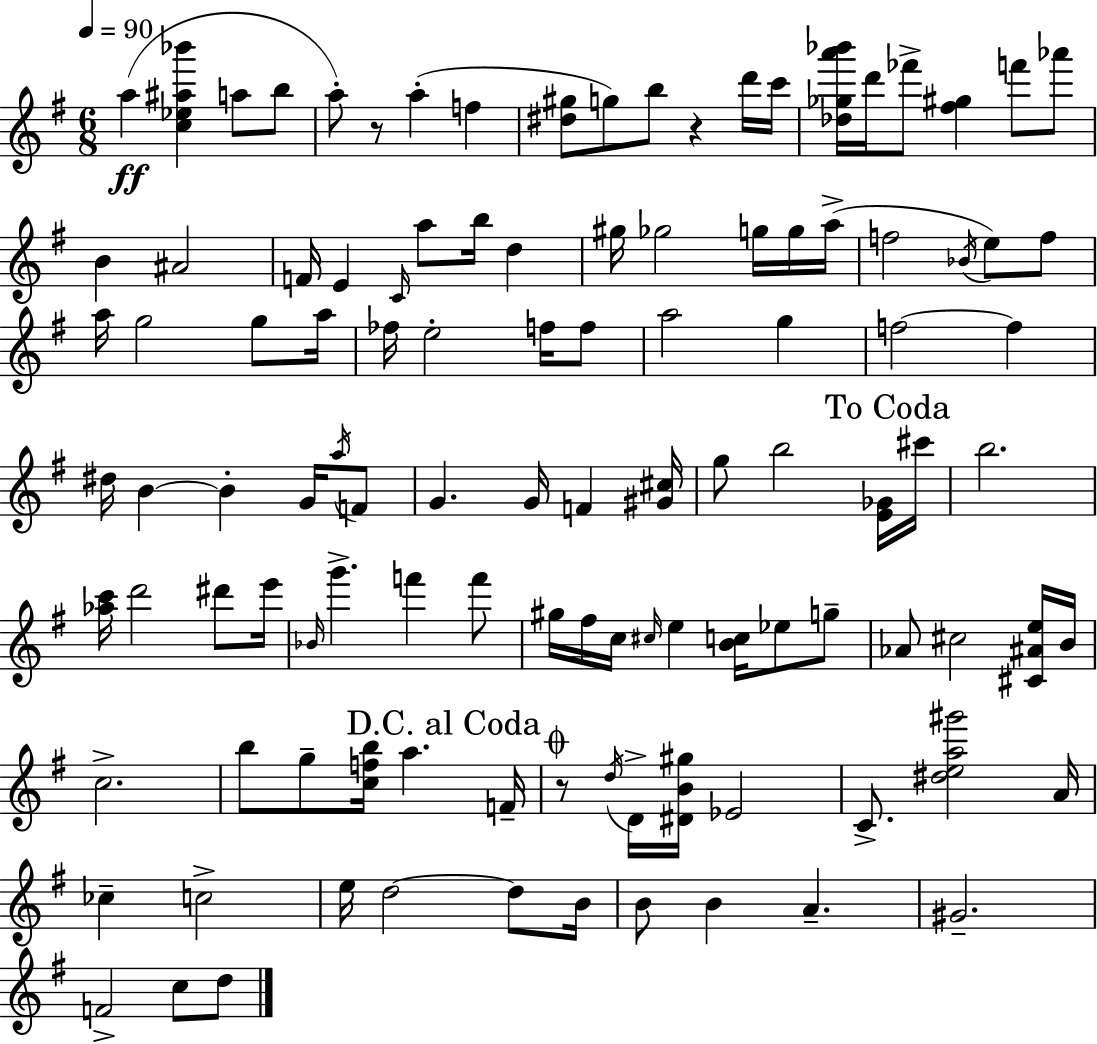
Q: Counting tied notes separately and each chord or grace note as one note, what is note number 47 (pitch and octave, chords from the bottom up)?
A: F5